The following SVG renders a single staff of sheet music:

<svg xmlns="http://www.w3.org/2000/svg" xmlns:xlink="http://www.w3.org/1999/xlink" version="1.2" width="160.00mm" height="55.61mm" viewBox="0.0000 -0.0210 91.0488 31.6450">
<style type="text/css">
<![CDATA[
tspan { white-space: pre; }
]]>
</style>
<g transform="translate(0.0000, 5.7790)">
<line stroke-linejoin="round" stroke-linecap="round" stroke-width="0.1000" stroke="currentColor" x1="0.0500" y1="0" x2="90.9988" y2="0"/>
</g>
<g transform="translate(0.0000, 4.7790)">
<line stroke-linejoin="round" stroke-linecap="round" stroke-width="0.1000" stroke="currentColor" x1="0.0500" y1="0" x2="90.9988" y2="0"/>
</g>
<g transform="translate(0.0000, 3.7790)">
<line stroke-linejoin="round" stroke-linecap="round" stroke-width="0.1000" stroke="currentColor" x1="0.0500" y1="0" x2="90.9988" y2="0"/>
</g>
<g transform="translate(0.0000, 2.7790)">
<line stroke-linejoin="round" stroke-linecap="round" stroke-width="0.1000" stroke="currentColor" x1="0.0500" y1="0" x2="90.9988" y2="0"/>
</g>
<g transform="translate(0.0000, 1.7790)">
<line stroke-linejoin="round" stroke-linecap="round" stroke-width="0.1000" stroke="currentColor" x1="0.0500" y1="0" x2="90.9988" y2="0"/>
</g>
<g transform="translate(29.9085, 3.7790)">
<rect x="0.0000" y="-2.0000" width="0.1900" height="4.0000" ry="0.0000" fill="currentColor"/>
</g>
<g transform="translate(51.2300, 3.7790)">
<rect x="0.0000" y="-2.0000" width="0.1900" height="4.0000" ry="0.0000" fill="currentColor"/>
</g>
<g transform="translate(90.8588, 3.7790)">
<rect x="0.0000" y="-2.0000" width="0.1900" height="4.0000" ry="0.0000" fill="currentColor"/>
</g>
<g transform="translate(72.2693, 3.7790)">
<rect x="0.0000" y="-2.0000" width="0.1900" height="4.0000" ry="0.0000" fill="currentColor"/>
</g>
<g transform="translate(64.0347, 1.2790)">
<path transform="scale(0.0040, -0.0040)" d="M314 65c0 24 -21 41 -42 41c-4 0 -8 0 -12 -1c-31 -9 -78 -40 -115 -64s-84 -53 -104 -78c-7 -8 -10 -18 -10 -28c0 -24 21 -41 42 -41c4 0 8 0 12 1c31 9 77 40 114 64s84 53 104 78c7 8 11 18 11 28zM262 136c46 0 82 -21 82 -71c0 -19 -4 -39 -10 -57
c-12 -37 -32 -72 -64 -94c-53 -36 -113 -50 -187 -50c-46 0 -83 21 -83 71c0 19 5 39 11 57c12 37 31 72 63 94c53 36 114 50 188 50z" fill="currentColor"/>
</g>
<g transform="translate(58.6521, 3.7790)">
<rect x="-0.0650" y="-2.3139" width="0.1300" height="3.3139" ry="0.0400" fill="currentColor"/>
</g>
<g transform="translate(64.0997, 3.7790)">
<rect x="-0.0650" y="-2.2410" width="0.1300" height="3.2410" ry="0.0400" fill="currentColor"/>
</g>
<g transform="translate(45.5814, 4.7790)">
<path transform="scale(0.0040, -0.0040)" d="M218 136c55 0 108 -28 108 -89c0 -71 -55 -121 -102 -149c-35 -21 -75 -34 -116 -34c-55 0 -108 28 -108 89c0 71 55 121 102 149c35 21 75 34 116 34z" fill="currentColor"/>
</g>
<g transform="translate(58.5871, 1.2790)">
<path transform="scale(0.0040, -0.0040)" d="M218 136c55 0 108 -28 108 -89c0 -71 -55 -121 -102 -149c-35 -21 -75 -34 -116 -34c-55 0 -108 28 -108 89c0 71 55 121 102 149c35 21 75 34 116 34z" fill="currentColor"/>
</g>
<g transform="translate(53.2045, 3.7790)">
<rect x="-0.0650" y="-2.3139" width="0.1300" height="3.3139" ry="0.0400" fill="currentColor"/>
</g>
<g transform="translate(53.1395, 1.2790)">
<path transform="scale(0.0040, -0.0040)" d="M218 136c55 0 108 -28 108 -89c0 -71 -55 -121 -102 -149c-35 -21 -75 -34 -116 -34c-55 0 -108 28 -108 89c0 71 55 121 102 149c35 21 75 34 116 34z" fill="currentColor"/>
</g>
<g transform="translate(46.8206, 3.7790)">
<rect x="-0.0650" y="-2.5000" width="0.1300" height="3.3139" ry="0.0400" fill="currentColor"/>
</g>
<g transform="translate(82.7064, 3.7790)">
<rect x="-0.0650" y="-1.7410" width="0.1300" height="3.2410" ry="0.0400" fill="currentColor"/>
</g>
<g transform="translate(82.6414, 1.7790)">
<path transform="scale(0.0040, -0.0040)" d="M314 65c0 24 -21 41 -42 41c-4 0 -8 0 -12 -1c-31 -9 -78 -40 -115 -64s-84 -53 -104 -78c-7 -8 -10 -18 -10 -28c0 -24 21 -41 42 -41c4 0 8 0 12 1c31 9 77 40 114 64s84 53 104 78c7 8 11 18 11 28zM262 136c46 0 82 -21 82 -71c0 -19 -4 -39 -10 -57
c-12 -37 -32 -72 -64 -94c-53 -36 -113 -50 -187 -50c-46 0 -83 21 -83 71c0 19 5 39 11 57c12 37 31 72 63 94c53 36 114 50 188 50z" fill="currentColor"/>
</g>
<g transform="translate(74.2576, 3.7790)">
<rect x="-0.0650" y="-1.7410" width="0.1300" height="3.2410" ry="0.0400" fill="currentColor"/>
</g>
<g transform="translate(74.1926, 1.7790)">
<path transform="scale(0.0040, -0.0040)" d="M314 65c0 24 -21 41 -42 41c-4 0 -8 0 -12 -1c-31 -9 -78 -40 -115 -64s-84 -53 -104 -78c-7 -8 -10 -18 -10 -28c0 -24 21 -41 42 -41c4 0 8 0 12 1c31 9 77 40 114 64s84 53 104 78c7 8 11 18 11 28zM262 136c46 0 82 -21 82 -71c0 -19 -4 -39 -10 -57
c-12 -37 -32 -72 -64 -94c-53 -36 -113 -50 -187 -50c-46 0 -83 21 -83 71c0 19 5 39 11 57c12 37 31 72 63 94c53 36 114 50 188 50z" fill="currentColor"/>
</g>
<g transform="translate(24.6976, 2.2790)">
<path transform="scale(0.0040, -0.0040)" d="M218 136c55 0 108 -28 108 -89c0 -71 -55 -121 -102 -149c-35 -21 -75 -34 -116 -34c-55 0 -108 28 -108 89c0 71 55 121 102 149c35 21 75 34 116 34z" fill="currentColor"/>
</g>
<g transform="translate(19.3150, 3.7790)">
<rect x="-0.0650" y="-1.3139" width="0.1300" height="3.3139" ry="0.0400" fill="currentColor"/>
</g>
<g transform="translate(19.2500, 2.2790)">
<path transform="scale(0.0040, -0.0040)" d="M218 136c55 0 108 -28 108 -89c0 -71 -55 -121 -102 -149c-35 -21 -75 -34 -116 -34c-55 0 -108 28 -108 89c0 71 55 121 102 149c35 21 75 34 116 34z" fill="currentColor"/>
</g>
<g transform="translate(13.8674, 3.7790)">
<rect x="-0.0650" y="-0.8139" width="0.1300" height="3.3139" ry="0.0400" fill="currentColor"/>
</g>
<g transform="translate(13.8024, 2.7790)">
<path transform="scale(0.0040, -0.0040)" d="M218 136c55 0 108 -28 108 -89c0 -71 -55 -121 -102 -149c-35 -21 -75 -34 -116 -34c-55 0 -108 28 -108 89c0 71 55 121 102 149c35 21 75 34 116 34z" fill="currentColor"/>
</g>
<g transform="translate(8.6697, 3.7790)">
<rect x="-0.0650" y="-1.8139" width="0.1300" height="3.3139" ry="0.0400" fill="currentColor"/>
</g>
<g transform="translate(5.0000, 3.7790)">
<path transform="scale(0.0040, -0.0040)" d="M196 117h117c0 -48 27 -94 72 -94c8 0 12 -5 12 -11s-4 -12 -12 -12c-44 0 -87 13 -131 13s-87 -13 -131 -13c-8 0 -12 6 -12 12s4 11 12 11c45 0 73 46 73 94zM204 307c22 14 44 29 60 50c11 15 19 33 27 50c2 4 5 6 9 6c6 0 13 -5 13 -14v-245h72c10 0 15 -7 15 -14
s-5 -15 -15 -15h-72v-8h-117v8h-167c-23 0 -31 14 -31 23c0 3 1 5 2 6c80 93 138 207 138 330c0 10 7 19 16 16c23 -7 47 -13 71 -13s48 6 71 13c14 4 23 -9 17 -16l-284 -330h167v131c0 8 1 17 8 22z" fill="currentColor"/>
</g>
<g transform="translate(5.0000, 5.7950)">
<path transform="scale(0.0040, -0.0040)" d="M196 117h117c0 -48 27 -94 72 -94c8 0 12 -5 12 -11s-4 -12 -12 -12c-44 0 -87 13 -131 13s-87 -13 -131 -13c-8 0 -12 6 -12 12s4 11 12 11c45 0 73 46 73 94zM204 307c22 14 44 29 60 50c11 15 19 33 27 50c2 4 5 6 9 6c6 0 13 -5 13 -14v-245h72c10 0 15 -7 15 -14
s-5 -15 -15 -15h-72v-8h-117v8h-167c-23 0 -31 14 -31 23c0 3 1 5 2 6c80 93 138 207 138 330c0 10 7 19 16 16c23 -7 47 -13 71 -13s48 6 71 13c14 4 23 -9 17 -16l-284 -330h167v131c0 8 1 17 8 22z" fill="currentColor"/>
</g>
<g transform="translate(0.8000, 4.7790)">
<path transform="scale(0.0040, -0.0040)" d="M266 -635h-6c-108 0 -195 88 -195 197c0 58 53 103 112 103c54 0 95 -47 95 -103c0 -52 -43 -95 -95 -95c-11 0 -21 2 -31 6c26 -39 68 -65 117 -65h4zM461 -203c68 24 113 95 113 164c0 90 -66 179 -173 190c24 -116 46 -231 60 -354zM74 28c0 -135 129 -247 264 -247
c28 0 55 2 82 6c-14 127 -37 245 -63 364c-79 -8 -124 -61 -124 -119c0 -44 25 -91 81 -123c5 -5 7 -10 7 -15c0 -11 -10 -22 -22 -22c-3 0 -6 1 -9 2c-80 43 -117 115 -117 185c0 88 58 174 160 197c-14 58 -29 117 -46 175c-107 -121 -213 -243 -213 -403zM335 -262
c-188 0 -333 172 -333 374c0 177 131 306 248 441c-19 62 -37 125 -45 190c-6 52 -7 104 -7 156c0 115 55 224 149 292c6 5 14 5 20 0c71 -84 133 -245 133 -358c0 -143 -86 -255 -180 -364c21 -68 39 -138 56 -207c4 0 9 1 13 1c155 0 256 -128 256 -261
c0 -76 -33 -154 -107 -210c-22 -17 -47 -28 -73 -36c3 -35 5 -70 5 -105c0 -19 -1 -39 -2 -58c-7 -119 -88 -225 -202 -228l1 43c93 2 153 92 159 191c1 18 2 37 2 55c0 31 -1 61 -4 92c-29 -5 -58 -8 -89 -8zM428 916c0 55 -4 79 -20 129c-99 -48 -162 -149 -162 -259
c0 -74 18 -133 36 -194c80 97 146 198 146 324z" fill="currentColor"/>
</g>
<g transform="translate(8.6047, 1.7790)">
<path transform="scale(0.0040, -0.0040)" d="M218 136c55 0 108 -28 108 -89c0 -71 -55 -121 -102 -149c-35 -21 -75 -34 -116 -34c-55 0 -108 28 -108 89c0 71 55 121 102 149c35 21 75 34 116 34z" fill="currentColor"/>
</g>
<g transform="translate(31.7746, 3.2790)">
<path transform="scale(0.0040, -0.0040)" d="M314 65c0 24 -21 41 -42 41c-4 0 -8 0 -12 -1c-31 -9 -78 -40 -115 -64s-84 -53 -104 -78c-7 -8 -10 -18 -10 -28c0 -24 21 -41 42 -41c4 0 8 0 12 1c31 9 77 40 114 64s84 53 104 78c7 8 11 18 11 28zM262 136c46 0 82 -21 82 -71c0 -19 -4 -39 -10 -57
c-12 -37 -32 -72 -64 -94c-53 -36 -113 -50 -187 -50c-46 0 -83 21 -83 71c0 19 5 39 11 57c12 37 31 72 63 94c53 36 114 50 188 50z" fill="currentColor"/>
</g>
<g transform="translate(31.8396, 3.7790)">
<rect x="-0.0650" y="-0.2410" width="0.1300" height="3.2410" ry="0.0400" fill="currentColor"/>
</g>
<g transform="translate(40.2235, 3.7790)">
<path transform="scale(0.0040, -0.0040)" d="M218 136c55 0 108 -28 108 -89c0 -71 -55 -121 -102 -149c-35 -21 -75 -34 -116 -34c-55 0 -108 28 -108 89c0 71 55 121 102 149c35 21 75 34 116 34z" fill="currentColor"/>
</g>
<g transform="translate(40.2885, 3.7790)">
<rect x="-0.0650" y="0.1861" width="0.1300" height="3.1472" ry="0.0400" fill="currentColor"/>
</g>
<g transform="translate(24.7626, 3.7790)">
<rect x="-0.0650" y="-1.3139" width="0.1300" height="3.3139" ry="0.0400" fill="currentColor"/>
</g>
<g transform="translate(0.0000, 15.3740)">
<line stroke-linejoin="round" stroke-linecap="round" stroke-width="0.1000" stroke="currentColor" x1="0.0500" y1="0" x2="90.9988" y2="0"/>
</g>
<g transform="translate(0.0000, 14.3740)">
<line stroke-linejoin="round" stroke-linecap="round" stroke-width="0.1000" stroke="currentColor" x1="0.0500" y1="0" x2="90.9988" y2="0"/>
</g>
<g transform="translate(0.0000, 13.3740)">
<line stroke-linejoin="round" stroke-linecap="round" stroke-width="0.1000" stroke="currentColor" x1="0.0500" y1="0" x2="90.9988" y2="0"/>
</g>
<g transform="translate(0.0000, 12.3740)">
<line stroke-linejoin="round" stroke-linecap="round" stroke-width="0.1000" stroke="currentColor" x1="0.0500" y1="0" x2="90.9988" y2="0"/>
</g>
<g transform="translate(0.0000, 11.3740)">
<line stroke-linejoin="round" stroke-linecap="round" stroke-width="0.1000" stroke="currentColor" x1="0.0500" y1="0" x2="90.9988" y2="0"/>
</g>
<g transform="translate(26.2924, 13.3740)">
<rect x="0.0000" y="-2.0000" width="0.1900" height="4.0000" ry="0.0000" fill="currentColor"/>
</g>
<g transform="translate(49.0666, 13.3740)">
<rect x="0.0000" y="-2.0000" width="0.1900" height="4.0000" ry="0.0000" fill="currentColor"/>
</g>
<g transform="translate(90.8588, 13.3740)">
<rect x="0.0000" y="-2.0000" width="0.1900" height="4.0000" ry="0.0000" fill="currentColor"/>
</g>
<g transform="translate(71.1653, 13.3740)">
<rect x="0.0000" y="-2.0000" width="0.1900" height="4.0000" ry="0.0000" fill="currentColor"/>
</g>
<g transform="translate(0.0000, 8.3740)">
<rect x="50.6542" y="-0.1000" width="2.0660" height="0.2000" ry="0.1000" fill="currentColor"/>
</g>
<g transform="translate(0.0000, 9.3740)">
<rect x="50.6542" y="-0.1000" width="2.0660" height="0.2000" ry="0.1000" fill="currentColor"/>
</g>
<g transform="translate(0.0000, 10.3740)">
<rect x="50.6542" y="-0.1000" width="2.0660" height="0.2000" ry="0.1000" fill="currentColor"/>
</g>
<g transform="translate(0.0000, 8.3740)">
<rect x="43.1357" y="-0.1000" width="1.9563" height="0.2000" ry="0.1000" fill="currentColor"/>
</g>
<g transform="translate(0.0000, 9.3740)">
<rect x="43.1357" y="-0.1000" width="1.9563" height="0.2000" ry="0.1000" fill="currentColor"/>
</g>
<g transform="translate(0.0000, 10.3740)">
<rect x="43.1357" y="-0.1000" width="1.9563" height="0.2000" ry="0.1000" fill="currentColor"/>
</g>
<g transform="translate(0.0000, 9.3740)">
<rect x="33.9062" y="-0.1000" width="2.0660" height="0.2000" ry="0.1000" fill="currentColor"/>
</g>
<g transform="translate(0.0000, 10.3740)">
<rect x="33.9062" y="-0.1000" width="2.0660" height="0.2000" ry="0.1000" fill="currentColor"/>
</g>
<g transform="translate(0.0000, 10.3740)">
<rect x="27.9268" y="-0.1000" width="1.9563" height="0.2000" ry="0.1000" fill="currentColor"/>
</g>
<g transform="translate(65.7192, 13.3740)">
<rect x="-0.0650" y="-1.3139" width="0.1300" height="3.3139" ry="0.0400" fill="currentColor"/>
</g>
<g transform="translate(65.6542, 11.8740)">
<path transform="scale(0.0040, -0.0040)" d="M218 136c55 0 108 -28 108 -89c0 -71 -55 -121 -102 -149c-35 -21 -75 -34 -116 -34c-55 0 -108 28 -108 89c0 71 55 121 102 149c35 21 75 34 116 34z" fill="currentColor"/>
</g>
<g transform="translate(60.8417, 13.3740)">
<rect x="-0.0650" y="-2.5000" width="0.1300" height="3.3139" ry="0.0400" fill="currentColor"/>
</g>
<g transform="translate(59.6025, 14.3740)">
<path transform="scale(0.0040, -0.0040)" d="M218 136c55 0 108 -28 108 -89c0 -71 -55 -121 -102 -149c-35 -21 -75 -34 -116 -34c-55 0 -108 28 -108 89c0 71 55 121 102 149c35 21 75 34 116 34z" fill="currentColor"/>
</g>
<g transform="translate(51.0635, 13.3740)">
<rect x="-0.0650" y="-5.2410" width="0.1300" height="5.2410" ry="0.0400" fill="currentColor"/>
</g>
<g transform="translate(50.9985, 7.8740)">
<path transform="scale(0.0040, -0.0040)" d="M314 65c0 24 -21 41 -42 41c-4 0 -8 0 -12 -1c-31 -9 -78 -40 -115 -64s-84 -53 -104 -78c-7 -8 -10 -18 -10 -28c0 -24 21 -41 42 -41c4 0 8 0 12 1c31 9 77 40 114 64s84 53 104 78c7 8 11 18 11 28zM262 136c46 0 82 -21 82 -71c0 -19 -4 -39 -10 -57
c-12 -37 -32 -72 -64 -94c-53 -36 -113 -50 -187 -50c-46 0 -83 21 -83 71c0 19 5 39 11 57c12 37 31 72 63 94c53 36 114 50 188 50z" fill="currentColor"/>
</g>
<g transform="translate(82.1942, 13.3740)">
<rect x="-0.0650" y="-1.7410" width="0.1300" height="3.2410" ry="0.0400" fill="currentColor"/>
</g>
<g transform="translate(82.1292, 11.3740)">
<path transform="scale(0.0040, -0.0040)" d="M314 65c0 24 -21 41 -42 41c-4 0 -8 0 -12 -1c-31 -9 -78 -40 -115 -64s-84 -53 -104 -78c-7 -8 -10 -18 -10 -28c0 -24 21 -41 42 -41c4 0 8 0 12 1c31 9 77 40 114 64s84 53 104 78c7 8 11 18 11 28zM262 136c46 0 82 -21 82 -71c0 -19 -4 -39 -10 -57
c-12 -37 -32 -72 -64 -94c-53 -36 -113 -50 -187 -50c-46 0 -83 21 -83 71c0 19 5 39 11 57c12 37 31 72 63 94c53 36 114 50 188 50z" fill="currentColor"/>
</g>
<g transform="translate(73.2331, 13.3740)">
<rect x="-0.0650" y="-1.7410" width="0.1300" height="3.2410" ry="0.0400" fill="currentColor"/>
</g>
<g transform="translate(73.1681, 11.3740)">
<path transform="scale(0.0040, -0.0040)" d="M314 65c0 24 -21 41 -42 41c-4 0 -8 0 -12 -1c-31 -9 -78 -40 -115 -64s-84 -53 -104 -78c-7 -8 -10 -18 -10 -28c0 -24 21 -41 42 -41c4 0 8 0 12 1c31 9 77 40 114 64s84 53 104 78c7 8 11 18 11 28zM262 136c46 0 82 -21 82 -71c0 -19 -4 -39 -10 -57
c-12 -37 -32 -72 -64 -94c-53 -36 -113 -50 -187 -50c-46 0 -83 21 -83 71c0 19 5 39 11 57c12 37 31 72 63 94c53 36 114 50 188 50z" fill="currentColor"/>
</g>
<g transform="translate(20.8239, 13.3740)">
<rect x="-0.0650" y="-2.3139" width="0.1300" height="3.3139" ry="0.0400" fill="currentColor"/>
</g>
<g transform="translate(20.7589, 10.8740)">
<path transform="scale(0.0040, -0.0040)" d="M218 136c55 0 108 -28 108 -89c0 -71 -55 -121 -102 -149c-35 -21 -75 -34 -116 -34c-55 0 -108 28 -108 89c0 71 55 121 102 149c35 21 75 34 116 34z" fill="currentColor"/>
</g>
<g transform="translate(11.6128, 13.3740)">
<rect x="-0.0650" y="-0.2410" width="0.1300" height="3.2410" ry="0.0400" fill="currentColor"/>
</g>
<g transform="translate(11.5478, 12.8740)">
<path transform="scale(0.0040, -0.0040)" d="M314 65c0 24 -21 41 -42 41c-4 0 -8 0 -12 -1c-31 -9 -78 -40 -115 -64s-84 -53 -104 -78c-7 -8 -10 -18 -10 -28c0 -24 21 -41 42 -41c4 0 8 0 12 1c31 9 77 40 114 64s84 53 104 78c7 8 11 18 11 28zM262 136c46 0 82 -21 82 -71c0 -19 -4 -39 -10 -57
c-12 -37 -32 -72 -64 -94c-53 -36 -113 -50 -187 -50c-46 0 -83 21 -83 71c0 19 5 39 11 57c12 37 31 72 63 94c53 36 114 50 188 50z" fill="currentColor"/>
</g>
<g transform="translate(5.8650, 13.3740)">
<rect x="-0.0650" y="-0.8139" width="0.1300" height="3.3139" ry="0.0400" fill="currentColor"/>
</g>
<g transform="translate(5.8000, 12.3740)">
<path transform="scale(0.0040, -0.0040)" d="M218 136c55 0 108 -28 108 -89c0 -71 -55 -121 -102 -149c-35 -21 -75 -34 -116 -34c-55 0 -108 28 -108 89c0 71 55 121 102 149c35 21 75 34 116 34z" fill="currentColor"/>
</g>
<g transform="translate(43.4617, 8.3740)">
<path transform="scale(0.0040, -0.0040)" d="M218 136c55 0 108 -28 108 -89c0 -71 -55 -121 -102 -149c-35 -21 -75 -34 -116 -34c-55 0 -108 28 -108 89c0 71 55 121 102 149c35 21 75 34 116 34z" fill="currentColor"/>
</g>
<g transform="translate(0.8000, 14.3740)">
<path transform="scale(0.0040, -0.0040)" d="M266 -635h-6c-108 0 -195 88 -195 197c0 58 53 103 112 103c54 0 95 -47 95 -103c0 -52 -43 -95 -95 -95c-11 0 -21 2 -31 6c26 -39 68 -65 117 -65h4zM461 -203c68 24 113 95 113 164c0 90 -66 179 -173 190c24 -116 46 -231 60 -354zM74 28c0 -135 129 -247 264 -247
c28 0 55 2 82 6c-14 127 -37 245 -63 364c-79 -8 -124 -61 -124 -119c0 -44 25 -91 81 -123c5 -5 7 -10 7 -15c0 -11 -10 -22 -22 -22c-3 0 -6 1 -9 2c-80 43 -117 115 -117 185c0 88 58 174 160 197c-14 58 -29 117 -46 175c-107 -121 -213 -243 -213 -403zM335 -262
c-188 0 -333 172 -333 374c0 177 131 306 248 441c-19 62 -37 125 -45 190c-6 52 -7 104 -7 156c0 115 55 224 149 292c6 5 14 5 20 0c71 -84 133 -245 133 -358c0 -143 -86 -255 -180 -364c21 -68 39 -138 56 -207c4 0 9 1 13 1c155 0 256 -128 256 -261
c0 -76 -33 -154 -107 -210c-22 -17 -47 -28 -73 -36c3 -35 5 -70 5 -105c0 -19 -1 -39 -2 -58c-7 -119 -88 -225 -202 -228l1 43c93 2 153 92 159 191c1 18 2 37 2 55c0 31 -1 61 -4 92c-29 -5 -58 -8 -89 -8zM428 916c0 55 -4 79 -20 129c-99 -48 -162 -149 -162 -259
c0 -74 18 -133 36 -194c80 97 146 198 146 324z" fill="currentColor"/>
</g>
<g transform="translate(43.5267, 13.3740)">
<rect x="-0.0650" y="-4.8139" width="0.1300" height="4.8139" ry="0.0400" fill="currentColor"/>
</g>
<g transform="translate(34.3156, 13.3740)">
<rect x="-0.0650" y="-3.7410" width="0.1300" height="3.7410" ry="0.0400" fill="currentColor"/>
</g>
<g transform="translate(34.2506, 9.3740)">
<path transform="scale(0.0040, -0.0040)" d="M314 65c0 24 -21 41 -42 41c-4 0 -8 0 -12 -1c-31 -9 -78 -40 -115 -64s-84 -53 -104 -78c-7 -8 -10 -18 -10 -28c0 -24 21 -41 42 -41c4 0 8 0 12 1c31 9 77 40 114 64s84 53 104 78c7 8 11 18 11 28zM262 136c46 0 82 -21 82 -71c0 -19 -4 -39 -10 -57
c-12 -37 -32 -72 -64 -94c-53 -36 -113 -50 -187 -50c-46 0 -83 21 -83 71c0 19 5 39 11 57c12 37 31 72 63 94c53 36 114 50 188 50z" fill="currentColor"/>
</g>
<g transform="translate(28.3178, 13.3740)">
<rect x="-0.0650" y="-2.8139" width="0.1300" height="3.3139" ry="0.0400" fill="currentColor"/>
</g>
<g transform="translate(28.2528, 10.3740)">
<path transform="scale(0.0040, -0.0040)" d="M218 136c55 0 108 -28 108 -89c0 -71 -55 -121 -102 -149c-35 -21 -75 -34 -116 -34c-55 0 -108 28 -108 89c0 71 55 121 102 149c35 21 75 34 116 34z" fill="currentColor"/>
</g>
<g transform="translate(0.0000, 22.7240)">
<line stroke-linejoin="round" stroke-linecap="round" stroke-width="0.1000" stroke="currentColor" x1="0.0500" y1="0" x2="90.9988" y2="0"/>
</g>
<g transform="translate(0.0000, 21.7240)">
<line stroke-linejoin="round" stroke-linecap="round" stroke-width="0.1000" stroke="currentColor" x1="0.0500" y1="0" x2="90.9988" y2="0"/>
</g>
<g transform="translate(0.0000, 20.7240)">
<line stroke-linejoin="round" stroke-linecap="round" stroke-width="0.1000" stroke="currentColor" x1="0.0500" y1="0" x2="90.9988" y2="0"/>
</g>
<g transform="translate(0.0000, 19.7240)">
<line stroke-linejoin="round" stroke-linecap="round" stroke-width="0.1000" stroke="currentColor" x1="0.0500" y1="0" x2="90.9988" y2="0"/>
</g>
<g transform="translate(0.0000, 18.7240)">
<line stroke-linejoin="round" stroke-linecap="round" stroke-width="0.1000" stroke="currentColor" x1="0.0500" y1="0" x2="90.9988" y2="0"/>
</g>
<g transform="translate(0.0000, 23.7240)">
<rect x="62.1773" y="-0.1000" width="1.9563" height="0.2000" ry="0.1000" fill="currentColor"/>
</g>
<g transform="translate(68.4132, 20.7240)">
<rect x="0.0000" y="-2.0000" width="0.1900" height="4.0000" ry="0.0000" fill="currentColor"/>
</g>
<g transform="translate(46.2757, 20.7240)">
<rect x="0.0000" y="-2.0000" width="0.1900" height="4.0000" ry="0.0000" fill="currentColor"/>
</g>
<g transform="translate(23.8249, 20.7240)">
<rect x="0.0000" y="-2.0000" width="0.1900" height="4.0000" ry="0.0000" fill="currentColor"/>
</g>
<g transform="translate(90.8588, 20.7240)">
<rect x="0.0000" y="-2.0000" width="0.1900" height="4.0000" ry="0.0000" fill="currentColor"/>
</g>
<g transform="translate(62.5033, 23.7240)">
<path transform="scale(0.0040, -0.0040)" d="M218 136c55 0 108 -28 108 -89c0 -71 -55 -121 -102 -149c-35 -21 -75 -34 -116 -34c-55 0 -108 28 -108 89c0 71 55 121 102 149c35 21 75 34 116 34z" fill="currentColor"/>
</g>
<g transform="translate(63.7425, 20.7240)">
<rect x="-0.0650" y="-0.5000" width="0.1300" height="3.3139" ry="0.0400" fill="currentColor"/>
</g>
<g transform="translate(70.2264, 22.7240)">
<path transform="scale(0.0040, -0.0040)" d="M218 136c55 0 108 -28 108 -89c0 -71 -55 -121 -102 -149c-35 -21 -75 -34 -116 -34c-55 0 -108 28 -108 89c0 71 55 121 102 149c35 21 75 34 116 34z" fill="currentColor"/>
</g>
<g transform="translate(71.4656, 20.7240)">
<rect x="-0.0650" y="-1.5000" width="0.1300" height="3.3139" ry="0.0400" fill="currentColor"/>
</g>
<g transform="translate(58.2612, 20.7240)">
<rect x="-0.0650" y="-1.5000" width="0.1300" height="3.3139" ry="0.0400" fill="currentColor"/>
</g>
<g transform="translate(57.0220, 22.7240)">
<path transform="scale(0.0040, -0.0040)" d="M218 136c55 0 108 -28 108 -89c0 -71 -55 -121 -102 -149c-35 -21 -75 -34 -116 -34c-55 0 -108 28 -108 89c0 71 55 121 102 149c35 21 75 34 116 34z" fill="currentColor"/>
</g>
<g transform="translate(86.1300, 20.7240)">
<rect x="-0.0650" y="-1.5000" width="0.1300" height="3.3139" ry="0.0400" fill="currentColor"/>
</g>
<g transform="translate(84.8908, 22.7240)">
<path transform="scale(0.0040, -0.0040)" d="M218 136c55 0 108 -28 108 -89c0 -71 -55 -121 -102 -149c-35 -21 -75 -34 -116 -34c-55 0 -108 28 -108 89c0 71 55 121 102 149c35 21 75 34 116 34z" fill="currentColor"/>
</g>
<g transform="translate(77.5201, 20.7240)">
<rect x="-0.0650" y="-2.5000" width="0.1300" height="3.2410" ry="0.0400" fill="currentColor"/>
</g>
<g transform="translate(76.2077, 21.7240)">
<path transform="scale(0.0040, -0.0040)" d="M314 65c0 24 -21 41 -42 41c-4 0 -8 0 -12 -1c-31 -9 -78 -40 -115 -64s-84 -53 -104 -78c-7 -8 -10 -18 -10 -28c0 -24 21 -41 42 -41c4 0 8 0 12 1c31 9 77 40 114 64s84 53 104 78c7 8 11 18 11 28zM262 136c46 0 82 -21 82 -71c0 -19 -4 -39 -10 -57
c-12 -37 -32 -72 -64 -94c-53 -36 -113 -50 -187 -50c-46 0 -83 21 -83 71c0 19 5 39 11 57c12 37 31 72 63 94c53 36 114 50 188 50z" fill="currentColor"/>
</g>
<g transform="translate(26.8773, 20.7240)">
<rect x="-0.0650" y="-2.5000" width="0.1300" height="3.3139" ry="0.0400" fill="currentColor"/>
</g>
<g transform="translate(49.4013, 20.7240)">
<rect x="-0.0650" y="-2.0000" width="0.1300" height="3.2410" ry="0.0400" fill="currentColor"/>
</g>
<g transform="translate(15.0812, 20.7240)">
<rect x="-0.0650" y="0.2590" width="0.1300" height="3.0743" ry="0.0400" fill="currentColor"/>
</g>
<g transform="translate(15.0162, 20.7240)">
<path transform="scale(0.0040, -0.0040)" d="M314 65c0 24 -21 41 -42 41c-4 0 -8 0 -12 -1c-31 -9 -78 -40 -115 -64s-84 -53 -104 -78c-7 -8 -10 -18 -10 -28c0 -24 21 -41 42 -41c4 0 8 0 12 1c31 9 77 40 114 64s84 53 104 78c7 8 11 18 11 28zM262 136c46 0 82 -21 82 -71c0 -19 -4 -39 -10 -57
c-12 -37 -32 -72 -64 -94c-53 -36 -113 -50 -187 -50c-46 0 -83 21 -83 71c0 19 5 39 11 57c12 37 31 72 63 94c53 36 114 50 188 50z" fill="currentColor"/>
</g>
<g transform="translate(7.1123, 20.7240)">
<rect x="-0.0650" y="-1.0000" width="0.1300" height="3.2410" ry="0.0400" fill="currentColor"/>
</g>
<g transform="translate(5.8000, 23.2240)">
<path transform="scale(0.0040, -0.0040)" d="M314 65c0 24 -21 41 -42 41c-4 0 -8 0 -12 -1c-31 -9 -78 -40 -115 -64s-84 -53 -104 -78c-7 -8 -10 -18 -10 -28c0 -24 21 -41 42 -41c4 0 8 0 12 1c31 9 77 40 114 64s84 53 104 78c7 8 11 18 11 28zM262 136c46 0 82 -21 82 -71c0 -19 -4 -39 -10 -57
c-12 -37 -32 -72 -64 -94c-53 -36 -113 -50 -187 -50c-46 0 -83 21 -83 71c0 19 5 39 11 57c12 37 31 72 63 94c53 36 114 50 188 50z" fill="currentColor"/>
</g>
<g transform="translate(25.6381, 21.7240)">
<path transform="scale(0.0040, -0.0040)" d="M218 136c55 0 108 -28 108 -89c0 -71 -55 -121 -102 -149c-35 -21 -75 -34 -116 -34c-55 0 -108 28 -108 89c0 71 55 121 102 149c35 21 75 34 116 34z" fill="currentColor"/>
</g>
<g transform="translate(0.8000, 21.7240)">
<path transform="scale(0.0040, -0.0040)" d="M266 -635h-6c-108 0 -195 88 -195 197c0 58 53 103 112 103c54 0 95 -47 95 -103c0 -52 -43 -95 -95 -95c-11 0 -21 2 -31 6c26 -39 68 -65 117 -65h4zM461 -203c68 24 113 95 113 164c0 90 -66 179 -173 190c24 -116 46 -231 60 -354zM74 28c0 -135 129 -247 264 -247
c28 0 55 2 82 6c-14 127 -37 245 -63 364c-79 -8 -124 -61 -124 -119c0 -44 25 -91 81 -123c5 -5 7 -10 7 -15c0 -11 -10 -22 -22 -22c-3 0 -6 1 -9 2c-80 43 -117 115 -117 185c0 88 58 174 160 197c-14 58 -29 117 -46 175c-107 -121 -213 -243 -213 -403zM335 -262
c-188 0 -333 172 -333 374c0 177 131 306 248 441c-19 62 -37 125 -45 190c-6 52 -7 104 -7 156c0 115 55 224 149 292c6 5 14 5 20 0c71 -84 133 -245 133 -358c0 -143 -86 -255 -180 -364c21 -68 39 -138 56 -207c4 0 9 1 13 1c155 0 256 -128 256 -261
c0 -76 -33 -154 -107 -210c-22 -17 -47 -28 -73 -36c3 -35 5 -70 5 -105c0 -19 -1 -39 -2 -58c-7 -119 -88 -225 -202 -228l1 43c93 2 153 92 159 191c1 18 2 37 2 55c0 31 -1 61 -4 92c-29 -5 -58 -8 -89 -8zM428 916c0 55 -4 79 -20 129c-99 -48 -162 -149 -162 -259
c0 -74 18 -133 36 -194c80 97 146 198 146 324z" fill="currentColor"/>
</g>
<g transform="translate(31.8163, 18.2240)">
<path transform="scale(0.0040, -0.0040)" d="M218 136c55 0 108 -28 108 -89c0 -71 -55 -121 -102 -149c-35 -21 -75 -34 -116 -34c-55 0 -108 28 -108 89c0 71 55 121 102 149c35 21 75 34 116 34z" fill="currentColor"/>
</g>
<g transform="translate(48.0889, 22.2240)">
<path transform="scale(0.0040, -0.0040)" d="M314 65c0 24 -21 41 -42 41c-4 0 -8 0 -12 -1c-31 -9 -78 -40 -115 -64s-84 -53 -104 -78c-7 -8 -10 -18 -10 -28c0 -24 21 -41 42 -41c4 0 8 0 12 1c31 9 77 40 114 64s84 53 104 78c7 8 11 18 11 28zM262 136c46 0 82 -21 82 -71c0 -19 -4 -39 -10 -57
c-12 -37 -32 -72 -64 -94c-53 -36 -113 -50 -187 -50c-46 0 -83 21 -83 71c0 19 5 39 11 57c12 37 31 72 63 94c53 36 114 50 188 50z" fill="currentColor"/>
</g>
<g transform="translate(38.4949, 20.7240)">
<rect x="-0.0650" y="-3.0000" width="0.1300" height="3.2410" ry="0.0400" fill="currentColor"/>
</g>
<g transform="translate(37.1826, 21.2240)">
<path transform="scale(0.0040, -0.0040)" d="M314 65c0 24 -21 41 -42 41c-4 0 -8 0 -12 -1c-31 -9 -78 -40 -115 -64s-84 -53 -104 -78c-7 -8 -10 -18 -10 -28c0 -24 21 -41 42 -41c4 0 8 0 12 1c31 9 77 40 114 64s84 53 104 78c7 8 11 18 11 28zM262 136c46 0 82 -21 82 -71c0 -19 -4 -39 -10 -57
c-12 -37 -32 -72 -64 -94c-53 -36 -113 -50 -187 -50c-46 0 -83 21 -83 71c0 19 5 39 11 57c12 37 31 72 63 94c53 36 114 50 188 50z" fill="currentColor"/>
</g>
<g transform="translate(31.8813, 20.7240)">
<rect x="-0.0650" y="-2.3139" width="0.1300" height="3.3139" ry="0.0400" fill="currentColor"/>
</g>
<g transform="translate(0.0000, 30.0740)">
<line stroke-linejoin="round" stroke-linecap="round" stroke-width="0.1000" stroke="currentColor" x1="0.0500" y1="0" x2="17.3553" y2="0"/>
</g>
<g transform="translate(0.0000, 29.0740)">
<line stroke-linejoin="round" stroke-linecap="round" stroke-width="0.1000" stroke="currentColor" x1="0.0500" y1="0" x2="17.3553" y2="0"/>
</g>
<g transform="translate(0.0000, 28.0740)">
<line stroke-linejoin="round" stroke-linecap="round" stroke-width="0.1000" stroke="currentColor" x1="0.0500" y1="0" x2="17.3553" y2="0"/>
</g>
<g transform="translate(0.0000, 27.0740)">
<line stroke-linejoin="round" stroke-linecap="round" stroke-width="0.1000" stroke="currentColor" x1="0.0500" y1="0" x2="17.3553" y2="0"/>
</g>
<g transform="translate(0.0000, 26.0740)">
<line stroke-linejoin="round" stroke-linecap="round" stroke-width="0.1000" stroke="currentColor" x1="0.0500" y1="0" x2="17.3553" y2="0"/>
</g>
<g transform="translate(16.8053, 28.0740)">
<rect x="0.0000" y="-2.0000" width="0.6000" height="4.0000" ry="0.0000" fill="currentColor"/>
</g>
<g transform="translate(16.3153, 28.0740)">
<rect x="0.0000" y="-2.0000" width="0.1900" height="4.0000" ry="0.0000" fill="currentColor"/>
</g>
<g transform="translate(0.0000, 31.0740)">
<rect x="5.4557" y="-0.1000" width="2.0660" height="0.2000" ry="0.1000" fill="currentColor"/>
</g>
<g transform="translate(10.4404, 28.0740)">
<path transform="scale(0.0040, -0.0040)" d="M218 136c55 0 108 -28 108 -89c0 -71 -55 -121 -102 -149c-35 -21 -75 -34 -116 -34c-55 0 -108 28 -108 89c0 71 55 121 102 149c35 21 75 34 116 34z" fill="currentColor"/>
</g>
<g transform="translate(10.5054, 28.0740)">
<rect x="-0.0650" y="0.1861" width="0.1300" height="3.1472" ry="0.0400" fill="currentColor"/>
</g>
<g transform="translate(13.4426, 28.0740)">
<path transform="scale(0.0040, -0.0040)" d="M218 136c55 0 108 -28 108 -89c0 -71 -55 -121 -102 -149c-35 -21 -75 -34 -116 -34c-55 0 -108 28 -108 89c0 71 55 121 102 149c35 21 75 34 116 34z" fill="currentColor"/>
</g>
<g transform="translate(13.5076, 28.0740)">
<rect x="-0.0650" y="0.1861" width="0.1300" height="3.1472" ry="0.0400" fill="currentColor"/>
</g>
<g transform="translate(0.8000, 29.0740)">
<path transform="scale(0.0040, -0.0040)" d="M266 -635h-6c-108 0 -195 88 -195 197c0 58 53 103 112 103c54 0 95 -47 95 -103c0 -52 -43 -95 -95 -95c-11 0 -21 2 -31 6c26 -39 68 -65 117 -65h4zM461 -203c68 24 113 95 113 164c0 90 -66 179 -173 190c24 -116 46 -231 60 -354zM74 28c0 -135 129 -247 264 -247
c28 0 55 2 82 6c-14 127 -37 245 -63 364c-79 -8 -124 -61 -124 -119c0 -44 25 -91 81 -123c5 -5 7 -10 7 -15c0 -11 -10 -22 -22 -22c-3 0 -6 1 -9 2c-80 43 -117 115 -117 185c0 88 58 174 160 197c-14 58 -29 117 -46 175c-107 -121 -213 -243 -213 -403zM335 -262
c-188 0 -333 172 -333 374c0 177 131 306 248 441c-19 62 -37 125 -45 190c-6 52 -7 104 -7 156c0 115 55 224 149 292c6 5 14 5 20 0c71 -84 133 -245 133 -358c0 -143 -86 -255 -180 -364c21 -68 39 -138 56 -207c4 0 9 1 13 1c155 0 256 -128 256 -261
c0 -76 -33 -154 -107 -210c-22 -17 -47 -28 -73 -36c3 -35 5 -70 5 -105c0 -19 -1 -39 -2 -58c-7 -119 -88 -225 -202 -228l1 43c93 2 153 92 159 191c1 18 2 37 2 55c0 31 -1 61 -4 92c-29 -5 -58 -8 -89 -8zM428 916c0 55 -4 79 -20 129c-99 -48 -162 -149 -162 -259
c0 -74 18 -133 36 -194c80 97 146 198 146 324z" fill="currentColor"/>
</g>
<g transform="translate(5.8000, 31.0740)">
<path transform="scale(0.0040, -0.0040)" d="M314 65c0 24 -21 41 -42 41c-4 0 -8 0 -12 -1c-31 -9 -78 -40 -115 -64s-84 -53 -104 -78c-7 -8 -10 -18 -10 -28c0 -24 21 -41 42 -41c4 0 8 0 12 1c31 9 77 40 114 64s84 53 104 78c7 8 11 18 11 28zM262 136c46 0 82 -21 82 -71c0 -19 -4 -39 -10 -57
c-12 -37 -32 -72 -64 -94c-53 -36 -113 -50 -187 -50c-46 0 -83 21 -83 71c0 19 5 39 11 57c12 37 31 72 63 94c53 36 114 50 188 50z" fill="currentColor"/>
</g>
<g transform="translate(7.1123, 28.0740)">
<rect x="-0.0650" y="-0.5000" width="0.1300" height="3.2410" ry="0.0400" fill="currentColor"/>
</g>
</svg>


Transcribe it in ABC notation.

X:1
T:
M:4/4
L:1/8
K:C
f2 d2 e2 e2 | c4 B2 G2 | g2 g2 g4 | f4 f4 |
d2 c4 g2 | a2 c'4 e'2 | f'4 G2 e2 | f4 f4 |
D4 B4 | G2 g2 A4 | F4 E2 C2 | E2 G4 E2 |
C4 B2 B2 |]